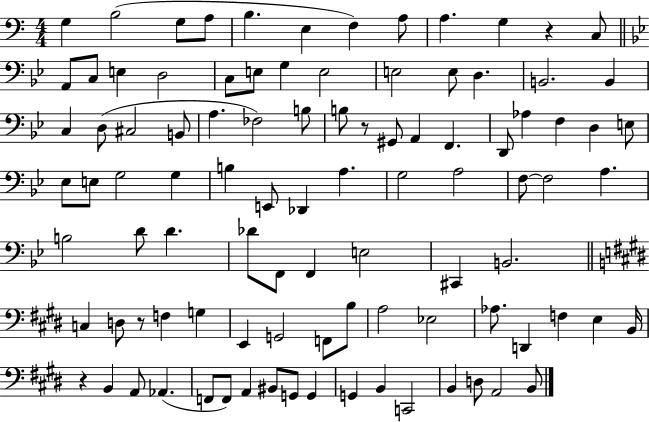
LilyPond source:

{
  \clef bass
  \numericTimeSignature
  \time 4/4
  \key c \major
  g4 b2( g8 a8 | b4. e4 f4) a8 | a4. g4 r4 c8 | \bar "||" \break \key bes \major a,8 c8 e4 d2 | c8 e8 g4 e2 | e2 e8 d4. | b,2. b,4 | \break c4 d8( cis2 b,8 | a4. fes2) b8 | b8 r8 gis,8 a,4 f,4. | d,8 aes4 f4 d4 e8 | \break ees8 e8 g2 g4 | b4 e,8 des,4 a4. | g2 a2 | f8~ f2 a4. | \break b2 d'8 d'4. | des'8 f,8 f,4 e2 | cis,4 b,2. | \bar "||" \break \key e \major c4 d8 r8 f4 g4 | e,4 g,2 f,8 b8 | a2 ees2 | aes8. d,4 f4 e4 b,16 | \break r4 b,4 a,8 aes,4.( | f,8 f,8) a,4 bis,8 g,8 g,4 | g,4 b,4 c,2 | b,4 d8 a,2 b,8 | \break \bar "|."
}